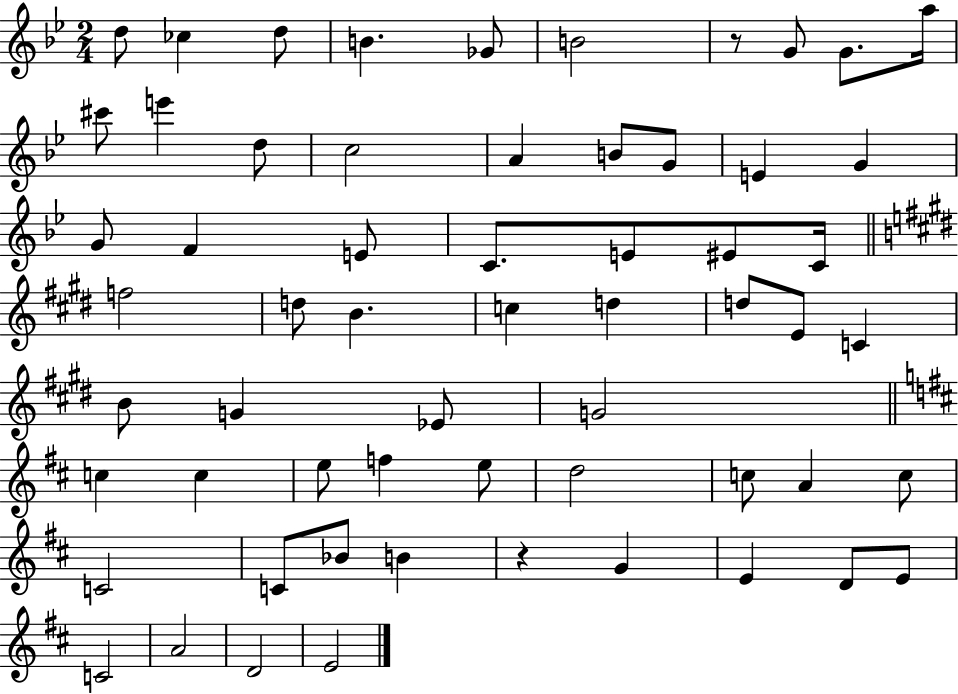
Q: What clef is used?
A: treble